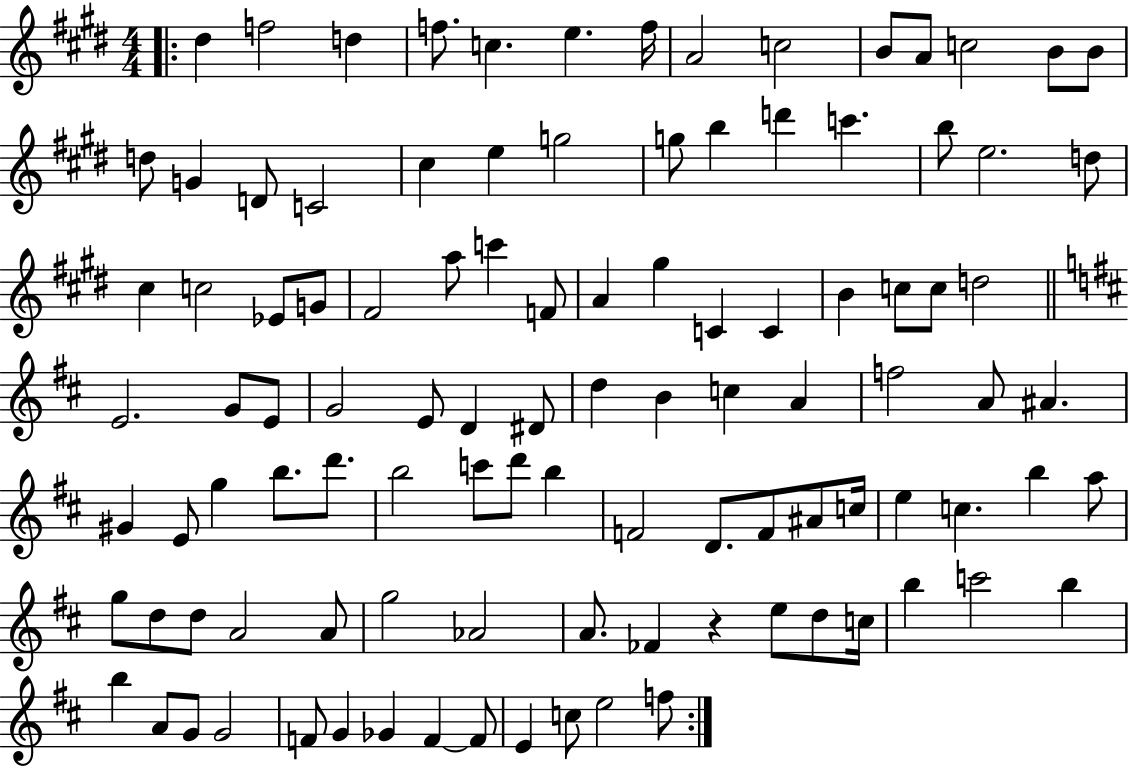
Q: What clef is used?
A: treble